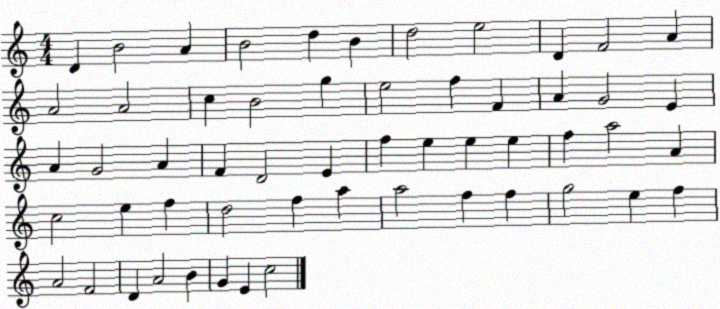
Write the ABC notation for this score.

X:1
T:
M:4/4
L:1/8
K:C
D2 B4 A2 | B4 d2 B2 | d4 e4 | D2 F4 A2 |
A4 A4 | c2 B4 g2 | e4 f2 F2 | A2 G4 E2 |
A2 G4 A2 | F2 D4 E2 | f2 e2 e2 e2 | f2 a4 A2 |
c4 e2 f2 | d4 f2 a2 | a4 f2 f2 | g4 e2 f2 |
A4 F4 | D2 A4 B2 | G2 E2 c4 |]